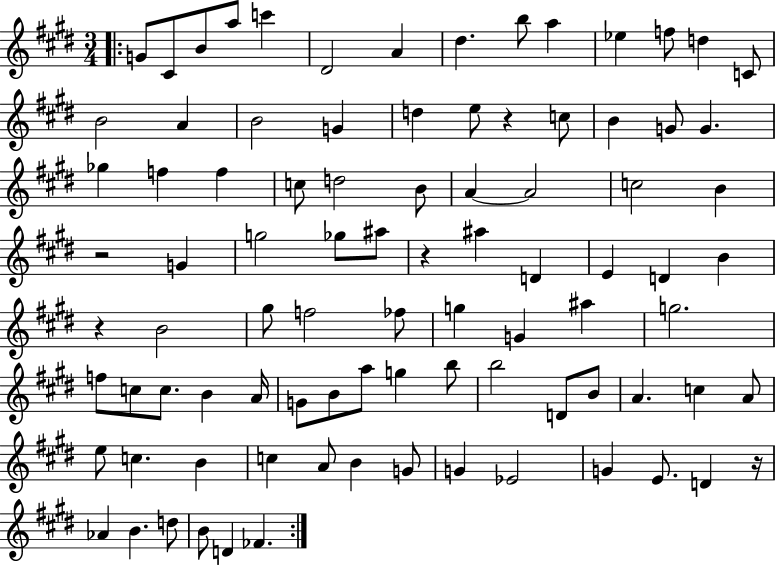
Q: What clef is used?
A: treble